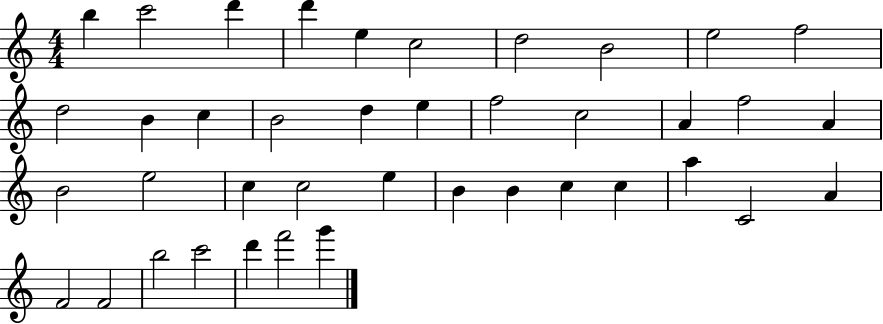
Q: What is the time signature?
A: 4/4